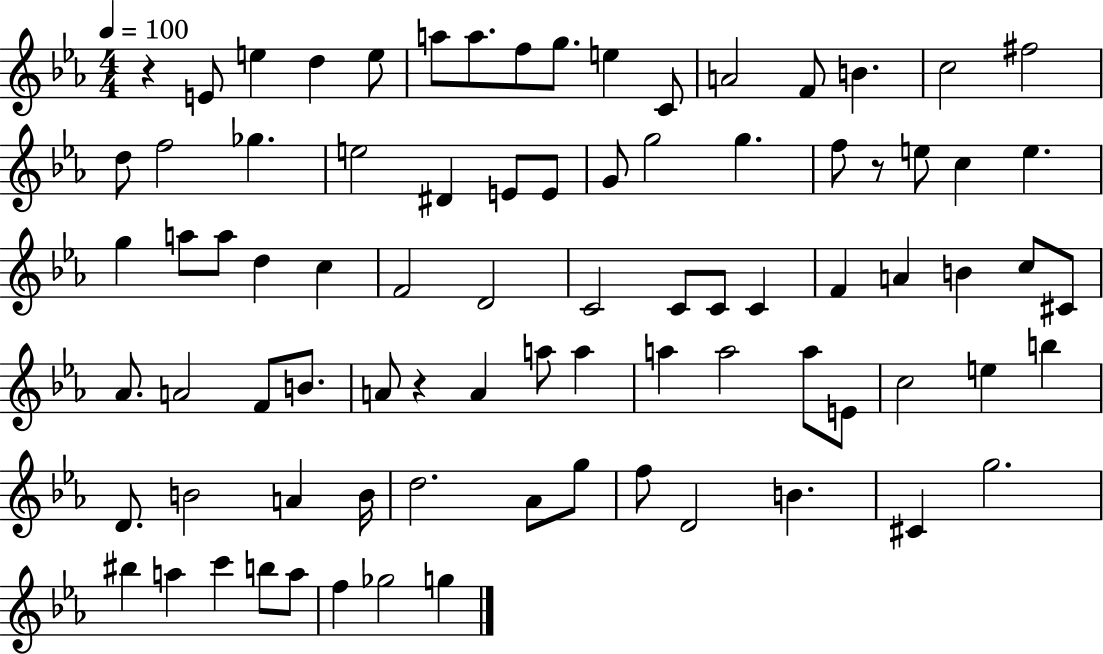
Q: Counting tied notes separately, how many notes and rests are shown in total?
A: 83